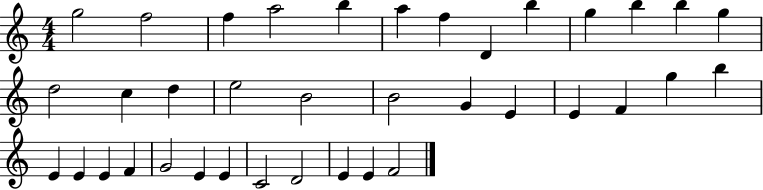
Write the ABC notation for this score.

X:1
T:
M:4/4
L:1/8
K:C
g4 f4 | f2 a4 b2 | a2 f2 D2 b2 | g2 b2 b2 g2 |
d4 c2 d2 | e4 B4 | B4 G2 E2 | E2 F2 g2 b2 |
E2 E2 E2 F2 | G4 E2 E2 | C4 D4 | E2 E2 F4 |]